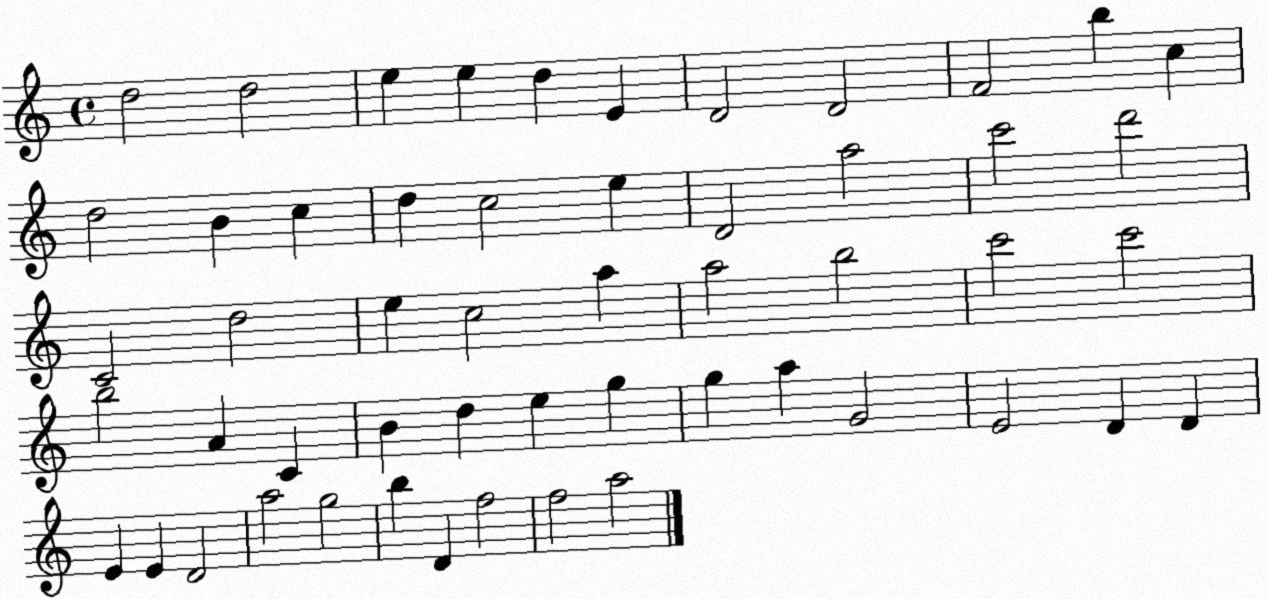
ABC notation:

X:1
T:
M:C
L:1/8
K:C
d4 d4 | e2 e2 d2 E2 | D4 D4 | F4 b2 c2 |
d4 B2 c2 | d2 c4 e2 | D4 a4 | c'4 d'4 |
C4 d4 | e2 c4 a2 | a4 b4 | c'4 c'4 |
b4 A2 C2 | B2 d2 e2 g2 | g2 a2 G4 | E4 D2 D2 |
E2 E2 D4 | a4 g4 | b2 D2 f4 | f4 a4 |]